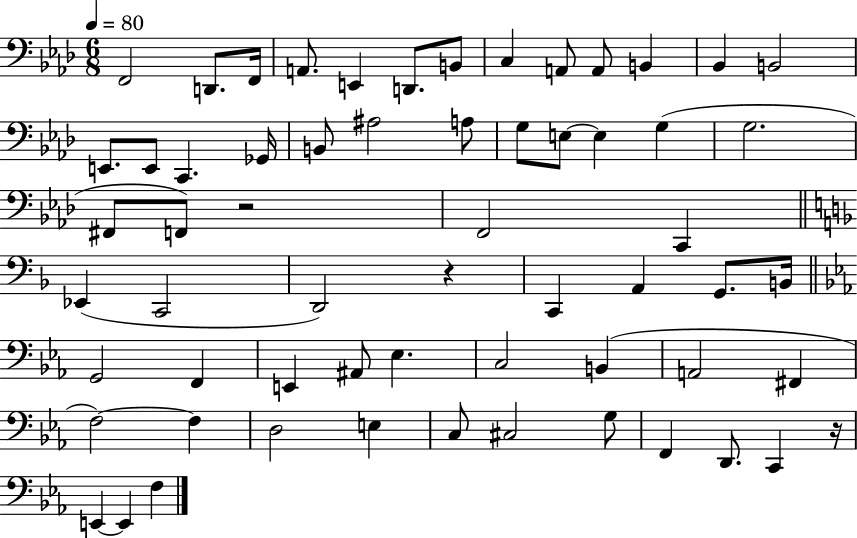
X:1
T:
M:6/8
L:1/8
Q:1/4=80
K:Ab clef=bass
F,,4 =D,,3/2 F,,/2 | =A,,3/2 =E,,2 =D,,3/2 =B,, | C,2 =A,, =A,, =B,,2 | B,,2 =B,,4 |
=E,,3/2 =E,, C,,3 _G,,/2 | =B,, ^A,4 =A, | G, =E,- =E,2 (G,2 | G,6 |
^F,, =F,,) z4 | F,,4 C,,2 ||
K:F clef=bass
(_E,,2 C,,4 | D,,4) z2 | C,,2 A,,2 G,,3/2 =B,,/2 ||
K:Eb clef=bass
G,,4 F,,2 | =E,,2 ^A,, _E,3 | C,4 (=B,,2 | =A,,4 ^F,,2 |
F,4-) F,2 | D,4 =E,2 | C, ^C,4 G, | F,,2 D,,3/2 C,,2 z/2 |
=E,,2- =E,,2 F,2 |]